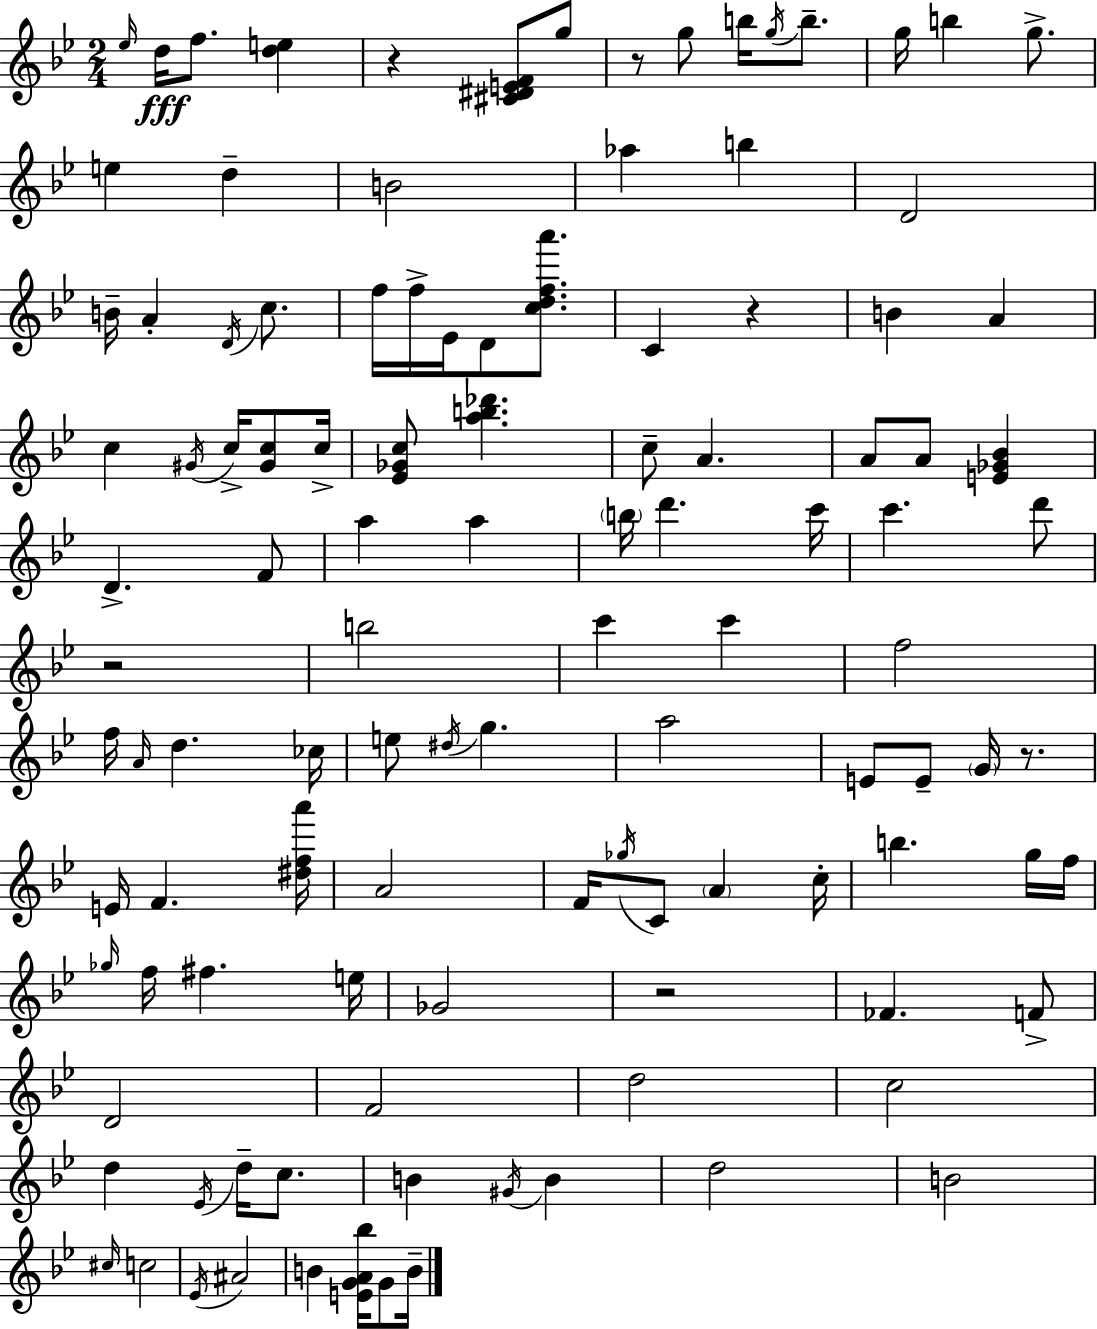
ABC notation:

X:1
T:
M:2/4
L:1/8
K:Bb
{e/2} !fff!d/2 f3/2 [d=e]2 | z2 [^C^D=EF] g | z g =b/2 {/g/2} !tenuto!=b3/2 | g/2 =b2 !accent!g3/2 |
=e2 !tenuto!d2 | =B4 | _a2 =b2 | D4 |
!tenuto!=B/2 .A2 {/D/2} c3/2 | f/2 !accent!f/2 E/2 D [cdfa']3/2 | C2 z2 | =B2 A2 |
c2 {/^G/2} !accent!c/2 [^Gc] !accent!c/2 | [E_Gc] [a=b_d']3 | !tenuto!c A3 | A A [=E_GB]2 |
!accent!D3 F | a2 a2 | =b/2 d'3 c'/2 | c'3 d' |
z4 | =b4 | c'2 c'2 | f4 |
f/2 {A/2} d3 _c/2 | =e {/^d/2} g3 | a4 | =E !tenuto!=E G/2 z3/2 |
=E/2 F3 [^dfa']/2 | A4 | F/2 {/_g/2} C A2 .c/2 | =b3 g/2 f/2 |
{_g/2} f/2 ^f3 =e/2 | _G4 | z4 | _F3 !accent!=F |
D4 | F4 | d4 | c4 |
d2 {/E/2} !tenuto!d/2 c3/2 | =B2 {/^G/2} =B2 | d4 | =B4 |
{^c/2} =c4 | {/E/2} ^A4 | =B2 [=EGA_b]/2 G !tenuto!=B/2 |]